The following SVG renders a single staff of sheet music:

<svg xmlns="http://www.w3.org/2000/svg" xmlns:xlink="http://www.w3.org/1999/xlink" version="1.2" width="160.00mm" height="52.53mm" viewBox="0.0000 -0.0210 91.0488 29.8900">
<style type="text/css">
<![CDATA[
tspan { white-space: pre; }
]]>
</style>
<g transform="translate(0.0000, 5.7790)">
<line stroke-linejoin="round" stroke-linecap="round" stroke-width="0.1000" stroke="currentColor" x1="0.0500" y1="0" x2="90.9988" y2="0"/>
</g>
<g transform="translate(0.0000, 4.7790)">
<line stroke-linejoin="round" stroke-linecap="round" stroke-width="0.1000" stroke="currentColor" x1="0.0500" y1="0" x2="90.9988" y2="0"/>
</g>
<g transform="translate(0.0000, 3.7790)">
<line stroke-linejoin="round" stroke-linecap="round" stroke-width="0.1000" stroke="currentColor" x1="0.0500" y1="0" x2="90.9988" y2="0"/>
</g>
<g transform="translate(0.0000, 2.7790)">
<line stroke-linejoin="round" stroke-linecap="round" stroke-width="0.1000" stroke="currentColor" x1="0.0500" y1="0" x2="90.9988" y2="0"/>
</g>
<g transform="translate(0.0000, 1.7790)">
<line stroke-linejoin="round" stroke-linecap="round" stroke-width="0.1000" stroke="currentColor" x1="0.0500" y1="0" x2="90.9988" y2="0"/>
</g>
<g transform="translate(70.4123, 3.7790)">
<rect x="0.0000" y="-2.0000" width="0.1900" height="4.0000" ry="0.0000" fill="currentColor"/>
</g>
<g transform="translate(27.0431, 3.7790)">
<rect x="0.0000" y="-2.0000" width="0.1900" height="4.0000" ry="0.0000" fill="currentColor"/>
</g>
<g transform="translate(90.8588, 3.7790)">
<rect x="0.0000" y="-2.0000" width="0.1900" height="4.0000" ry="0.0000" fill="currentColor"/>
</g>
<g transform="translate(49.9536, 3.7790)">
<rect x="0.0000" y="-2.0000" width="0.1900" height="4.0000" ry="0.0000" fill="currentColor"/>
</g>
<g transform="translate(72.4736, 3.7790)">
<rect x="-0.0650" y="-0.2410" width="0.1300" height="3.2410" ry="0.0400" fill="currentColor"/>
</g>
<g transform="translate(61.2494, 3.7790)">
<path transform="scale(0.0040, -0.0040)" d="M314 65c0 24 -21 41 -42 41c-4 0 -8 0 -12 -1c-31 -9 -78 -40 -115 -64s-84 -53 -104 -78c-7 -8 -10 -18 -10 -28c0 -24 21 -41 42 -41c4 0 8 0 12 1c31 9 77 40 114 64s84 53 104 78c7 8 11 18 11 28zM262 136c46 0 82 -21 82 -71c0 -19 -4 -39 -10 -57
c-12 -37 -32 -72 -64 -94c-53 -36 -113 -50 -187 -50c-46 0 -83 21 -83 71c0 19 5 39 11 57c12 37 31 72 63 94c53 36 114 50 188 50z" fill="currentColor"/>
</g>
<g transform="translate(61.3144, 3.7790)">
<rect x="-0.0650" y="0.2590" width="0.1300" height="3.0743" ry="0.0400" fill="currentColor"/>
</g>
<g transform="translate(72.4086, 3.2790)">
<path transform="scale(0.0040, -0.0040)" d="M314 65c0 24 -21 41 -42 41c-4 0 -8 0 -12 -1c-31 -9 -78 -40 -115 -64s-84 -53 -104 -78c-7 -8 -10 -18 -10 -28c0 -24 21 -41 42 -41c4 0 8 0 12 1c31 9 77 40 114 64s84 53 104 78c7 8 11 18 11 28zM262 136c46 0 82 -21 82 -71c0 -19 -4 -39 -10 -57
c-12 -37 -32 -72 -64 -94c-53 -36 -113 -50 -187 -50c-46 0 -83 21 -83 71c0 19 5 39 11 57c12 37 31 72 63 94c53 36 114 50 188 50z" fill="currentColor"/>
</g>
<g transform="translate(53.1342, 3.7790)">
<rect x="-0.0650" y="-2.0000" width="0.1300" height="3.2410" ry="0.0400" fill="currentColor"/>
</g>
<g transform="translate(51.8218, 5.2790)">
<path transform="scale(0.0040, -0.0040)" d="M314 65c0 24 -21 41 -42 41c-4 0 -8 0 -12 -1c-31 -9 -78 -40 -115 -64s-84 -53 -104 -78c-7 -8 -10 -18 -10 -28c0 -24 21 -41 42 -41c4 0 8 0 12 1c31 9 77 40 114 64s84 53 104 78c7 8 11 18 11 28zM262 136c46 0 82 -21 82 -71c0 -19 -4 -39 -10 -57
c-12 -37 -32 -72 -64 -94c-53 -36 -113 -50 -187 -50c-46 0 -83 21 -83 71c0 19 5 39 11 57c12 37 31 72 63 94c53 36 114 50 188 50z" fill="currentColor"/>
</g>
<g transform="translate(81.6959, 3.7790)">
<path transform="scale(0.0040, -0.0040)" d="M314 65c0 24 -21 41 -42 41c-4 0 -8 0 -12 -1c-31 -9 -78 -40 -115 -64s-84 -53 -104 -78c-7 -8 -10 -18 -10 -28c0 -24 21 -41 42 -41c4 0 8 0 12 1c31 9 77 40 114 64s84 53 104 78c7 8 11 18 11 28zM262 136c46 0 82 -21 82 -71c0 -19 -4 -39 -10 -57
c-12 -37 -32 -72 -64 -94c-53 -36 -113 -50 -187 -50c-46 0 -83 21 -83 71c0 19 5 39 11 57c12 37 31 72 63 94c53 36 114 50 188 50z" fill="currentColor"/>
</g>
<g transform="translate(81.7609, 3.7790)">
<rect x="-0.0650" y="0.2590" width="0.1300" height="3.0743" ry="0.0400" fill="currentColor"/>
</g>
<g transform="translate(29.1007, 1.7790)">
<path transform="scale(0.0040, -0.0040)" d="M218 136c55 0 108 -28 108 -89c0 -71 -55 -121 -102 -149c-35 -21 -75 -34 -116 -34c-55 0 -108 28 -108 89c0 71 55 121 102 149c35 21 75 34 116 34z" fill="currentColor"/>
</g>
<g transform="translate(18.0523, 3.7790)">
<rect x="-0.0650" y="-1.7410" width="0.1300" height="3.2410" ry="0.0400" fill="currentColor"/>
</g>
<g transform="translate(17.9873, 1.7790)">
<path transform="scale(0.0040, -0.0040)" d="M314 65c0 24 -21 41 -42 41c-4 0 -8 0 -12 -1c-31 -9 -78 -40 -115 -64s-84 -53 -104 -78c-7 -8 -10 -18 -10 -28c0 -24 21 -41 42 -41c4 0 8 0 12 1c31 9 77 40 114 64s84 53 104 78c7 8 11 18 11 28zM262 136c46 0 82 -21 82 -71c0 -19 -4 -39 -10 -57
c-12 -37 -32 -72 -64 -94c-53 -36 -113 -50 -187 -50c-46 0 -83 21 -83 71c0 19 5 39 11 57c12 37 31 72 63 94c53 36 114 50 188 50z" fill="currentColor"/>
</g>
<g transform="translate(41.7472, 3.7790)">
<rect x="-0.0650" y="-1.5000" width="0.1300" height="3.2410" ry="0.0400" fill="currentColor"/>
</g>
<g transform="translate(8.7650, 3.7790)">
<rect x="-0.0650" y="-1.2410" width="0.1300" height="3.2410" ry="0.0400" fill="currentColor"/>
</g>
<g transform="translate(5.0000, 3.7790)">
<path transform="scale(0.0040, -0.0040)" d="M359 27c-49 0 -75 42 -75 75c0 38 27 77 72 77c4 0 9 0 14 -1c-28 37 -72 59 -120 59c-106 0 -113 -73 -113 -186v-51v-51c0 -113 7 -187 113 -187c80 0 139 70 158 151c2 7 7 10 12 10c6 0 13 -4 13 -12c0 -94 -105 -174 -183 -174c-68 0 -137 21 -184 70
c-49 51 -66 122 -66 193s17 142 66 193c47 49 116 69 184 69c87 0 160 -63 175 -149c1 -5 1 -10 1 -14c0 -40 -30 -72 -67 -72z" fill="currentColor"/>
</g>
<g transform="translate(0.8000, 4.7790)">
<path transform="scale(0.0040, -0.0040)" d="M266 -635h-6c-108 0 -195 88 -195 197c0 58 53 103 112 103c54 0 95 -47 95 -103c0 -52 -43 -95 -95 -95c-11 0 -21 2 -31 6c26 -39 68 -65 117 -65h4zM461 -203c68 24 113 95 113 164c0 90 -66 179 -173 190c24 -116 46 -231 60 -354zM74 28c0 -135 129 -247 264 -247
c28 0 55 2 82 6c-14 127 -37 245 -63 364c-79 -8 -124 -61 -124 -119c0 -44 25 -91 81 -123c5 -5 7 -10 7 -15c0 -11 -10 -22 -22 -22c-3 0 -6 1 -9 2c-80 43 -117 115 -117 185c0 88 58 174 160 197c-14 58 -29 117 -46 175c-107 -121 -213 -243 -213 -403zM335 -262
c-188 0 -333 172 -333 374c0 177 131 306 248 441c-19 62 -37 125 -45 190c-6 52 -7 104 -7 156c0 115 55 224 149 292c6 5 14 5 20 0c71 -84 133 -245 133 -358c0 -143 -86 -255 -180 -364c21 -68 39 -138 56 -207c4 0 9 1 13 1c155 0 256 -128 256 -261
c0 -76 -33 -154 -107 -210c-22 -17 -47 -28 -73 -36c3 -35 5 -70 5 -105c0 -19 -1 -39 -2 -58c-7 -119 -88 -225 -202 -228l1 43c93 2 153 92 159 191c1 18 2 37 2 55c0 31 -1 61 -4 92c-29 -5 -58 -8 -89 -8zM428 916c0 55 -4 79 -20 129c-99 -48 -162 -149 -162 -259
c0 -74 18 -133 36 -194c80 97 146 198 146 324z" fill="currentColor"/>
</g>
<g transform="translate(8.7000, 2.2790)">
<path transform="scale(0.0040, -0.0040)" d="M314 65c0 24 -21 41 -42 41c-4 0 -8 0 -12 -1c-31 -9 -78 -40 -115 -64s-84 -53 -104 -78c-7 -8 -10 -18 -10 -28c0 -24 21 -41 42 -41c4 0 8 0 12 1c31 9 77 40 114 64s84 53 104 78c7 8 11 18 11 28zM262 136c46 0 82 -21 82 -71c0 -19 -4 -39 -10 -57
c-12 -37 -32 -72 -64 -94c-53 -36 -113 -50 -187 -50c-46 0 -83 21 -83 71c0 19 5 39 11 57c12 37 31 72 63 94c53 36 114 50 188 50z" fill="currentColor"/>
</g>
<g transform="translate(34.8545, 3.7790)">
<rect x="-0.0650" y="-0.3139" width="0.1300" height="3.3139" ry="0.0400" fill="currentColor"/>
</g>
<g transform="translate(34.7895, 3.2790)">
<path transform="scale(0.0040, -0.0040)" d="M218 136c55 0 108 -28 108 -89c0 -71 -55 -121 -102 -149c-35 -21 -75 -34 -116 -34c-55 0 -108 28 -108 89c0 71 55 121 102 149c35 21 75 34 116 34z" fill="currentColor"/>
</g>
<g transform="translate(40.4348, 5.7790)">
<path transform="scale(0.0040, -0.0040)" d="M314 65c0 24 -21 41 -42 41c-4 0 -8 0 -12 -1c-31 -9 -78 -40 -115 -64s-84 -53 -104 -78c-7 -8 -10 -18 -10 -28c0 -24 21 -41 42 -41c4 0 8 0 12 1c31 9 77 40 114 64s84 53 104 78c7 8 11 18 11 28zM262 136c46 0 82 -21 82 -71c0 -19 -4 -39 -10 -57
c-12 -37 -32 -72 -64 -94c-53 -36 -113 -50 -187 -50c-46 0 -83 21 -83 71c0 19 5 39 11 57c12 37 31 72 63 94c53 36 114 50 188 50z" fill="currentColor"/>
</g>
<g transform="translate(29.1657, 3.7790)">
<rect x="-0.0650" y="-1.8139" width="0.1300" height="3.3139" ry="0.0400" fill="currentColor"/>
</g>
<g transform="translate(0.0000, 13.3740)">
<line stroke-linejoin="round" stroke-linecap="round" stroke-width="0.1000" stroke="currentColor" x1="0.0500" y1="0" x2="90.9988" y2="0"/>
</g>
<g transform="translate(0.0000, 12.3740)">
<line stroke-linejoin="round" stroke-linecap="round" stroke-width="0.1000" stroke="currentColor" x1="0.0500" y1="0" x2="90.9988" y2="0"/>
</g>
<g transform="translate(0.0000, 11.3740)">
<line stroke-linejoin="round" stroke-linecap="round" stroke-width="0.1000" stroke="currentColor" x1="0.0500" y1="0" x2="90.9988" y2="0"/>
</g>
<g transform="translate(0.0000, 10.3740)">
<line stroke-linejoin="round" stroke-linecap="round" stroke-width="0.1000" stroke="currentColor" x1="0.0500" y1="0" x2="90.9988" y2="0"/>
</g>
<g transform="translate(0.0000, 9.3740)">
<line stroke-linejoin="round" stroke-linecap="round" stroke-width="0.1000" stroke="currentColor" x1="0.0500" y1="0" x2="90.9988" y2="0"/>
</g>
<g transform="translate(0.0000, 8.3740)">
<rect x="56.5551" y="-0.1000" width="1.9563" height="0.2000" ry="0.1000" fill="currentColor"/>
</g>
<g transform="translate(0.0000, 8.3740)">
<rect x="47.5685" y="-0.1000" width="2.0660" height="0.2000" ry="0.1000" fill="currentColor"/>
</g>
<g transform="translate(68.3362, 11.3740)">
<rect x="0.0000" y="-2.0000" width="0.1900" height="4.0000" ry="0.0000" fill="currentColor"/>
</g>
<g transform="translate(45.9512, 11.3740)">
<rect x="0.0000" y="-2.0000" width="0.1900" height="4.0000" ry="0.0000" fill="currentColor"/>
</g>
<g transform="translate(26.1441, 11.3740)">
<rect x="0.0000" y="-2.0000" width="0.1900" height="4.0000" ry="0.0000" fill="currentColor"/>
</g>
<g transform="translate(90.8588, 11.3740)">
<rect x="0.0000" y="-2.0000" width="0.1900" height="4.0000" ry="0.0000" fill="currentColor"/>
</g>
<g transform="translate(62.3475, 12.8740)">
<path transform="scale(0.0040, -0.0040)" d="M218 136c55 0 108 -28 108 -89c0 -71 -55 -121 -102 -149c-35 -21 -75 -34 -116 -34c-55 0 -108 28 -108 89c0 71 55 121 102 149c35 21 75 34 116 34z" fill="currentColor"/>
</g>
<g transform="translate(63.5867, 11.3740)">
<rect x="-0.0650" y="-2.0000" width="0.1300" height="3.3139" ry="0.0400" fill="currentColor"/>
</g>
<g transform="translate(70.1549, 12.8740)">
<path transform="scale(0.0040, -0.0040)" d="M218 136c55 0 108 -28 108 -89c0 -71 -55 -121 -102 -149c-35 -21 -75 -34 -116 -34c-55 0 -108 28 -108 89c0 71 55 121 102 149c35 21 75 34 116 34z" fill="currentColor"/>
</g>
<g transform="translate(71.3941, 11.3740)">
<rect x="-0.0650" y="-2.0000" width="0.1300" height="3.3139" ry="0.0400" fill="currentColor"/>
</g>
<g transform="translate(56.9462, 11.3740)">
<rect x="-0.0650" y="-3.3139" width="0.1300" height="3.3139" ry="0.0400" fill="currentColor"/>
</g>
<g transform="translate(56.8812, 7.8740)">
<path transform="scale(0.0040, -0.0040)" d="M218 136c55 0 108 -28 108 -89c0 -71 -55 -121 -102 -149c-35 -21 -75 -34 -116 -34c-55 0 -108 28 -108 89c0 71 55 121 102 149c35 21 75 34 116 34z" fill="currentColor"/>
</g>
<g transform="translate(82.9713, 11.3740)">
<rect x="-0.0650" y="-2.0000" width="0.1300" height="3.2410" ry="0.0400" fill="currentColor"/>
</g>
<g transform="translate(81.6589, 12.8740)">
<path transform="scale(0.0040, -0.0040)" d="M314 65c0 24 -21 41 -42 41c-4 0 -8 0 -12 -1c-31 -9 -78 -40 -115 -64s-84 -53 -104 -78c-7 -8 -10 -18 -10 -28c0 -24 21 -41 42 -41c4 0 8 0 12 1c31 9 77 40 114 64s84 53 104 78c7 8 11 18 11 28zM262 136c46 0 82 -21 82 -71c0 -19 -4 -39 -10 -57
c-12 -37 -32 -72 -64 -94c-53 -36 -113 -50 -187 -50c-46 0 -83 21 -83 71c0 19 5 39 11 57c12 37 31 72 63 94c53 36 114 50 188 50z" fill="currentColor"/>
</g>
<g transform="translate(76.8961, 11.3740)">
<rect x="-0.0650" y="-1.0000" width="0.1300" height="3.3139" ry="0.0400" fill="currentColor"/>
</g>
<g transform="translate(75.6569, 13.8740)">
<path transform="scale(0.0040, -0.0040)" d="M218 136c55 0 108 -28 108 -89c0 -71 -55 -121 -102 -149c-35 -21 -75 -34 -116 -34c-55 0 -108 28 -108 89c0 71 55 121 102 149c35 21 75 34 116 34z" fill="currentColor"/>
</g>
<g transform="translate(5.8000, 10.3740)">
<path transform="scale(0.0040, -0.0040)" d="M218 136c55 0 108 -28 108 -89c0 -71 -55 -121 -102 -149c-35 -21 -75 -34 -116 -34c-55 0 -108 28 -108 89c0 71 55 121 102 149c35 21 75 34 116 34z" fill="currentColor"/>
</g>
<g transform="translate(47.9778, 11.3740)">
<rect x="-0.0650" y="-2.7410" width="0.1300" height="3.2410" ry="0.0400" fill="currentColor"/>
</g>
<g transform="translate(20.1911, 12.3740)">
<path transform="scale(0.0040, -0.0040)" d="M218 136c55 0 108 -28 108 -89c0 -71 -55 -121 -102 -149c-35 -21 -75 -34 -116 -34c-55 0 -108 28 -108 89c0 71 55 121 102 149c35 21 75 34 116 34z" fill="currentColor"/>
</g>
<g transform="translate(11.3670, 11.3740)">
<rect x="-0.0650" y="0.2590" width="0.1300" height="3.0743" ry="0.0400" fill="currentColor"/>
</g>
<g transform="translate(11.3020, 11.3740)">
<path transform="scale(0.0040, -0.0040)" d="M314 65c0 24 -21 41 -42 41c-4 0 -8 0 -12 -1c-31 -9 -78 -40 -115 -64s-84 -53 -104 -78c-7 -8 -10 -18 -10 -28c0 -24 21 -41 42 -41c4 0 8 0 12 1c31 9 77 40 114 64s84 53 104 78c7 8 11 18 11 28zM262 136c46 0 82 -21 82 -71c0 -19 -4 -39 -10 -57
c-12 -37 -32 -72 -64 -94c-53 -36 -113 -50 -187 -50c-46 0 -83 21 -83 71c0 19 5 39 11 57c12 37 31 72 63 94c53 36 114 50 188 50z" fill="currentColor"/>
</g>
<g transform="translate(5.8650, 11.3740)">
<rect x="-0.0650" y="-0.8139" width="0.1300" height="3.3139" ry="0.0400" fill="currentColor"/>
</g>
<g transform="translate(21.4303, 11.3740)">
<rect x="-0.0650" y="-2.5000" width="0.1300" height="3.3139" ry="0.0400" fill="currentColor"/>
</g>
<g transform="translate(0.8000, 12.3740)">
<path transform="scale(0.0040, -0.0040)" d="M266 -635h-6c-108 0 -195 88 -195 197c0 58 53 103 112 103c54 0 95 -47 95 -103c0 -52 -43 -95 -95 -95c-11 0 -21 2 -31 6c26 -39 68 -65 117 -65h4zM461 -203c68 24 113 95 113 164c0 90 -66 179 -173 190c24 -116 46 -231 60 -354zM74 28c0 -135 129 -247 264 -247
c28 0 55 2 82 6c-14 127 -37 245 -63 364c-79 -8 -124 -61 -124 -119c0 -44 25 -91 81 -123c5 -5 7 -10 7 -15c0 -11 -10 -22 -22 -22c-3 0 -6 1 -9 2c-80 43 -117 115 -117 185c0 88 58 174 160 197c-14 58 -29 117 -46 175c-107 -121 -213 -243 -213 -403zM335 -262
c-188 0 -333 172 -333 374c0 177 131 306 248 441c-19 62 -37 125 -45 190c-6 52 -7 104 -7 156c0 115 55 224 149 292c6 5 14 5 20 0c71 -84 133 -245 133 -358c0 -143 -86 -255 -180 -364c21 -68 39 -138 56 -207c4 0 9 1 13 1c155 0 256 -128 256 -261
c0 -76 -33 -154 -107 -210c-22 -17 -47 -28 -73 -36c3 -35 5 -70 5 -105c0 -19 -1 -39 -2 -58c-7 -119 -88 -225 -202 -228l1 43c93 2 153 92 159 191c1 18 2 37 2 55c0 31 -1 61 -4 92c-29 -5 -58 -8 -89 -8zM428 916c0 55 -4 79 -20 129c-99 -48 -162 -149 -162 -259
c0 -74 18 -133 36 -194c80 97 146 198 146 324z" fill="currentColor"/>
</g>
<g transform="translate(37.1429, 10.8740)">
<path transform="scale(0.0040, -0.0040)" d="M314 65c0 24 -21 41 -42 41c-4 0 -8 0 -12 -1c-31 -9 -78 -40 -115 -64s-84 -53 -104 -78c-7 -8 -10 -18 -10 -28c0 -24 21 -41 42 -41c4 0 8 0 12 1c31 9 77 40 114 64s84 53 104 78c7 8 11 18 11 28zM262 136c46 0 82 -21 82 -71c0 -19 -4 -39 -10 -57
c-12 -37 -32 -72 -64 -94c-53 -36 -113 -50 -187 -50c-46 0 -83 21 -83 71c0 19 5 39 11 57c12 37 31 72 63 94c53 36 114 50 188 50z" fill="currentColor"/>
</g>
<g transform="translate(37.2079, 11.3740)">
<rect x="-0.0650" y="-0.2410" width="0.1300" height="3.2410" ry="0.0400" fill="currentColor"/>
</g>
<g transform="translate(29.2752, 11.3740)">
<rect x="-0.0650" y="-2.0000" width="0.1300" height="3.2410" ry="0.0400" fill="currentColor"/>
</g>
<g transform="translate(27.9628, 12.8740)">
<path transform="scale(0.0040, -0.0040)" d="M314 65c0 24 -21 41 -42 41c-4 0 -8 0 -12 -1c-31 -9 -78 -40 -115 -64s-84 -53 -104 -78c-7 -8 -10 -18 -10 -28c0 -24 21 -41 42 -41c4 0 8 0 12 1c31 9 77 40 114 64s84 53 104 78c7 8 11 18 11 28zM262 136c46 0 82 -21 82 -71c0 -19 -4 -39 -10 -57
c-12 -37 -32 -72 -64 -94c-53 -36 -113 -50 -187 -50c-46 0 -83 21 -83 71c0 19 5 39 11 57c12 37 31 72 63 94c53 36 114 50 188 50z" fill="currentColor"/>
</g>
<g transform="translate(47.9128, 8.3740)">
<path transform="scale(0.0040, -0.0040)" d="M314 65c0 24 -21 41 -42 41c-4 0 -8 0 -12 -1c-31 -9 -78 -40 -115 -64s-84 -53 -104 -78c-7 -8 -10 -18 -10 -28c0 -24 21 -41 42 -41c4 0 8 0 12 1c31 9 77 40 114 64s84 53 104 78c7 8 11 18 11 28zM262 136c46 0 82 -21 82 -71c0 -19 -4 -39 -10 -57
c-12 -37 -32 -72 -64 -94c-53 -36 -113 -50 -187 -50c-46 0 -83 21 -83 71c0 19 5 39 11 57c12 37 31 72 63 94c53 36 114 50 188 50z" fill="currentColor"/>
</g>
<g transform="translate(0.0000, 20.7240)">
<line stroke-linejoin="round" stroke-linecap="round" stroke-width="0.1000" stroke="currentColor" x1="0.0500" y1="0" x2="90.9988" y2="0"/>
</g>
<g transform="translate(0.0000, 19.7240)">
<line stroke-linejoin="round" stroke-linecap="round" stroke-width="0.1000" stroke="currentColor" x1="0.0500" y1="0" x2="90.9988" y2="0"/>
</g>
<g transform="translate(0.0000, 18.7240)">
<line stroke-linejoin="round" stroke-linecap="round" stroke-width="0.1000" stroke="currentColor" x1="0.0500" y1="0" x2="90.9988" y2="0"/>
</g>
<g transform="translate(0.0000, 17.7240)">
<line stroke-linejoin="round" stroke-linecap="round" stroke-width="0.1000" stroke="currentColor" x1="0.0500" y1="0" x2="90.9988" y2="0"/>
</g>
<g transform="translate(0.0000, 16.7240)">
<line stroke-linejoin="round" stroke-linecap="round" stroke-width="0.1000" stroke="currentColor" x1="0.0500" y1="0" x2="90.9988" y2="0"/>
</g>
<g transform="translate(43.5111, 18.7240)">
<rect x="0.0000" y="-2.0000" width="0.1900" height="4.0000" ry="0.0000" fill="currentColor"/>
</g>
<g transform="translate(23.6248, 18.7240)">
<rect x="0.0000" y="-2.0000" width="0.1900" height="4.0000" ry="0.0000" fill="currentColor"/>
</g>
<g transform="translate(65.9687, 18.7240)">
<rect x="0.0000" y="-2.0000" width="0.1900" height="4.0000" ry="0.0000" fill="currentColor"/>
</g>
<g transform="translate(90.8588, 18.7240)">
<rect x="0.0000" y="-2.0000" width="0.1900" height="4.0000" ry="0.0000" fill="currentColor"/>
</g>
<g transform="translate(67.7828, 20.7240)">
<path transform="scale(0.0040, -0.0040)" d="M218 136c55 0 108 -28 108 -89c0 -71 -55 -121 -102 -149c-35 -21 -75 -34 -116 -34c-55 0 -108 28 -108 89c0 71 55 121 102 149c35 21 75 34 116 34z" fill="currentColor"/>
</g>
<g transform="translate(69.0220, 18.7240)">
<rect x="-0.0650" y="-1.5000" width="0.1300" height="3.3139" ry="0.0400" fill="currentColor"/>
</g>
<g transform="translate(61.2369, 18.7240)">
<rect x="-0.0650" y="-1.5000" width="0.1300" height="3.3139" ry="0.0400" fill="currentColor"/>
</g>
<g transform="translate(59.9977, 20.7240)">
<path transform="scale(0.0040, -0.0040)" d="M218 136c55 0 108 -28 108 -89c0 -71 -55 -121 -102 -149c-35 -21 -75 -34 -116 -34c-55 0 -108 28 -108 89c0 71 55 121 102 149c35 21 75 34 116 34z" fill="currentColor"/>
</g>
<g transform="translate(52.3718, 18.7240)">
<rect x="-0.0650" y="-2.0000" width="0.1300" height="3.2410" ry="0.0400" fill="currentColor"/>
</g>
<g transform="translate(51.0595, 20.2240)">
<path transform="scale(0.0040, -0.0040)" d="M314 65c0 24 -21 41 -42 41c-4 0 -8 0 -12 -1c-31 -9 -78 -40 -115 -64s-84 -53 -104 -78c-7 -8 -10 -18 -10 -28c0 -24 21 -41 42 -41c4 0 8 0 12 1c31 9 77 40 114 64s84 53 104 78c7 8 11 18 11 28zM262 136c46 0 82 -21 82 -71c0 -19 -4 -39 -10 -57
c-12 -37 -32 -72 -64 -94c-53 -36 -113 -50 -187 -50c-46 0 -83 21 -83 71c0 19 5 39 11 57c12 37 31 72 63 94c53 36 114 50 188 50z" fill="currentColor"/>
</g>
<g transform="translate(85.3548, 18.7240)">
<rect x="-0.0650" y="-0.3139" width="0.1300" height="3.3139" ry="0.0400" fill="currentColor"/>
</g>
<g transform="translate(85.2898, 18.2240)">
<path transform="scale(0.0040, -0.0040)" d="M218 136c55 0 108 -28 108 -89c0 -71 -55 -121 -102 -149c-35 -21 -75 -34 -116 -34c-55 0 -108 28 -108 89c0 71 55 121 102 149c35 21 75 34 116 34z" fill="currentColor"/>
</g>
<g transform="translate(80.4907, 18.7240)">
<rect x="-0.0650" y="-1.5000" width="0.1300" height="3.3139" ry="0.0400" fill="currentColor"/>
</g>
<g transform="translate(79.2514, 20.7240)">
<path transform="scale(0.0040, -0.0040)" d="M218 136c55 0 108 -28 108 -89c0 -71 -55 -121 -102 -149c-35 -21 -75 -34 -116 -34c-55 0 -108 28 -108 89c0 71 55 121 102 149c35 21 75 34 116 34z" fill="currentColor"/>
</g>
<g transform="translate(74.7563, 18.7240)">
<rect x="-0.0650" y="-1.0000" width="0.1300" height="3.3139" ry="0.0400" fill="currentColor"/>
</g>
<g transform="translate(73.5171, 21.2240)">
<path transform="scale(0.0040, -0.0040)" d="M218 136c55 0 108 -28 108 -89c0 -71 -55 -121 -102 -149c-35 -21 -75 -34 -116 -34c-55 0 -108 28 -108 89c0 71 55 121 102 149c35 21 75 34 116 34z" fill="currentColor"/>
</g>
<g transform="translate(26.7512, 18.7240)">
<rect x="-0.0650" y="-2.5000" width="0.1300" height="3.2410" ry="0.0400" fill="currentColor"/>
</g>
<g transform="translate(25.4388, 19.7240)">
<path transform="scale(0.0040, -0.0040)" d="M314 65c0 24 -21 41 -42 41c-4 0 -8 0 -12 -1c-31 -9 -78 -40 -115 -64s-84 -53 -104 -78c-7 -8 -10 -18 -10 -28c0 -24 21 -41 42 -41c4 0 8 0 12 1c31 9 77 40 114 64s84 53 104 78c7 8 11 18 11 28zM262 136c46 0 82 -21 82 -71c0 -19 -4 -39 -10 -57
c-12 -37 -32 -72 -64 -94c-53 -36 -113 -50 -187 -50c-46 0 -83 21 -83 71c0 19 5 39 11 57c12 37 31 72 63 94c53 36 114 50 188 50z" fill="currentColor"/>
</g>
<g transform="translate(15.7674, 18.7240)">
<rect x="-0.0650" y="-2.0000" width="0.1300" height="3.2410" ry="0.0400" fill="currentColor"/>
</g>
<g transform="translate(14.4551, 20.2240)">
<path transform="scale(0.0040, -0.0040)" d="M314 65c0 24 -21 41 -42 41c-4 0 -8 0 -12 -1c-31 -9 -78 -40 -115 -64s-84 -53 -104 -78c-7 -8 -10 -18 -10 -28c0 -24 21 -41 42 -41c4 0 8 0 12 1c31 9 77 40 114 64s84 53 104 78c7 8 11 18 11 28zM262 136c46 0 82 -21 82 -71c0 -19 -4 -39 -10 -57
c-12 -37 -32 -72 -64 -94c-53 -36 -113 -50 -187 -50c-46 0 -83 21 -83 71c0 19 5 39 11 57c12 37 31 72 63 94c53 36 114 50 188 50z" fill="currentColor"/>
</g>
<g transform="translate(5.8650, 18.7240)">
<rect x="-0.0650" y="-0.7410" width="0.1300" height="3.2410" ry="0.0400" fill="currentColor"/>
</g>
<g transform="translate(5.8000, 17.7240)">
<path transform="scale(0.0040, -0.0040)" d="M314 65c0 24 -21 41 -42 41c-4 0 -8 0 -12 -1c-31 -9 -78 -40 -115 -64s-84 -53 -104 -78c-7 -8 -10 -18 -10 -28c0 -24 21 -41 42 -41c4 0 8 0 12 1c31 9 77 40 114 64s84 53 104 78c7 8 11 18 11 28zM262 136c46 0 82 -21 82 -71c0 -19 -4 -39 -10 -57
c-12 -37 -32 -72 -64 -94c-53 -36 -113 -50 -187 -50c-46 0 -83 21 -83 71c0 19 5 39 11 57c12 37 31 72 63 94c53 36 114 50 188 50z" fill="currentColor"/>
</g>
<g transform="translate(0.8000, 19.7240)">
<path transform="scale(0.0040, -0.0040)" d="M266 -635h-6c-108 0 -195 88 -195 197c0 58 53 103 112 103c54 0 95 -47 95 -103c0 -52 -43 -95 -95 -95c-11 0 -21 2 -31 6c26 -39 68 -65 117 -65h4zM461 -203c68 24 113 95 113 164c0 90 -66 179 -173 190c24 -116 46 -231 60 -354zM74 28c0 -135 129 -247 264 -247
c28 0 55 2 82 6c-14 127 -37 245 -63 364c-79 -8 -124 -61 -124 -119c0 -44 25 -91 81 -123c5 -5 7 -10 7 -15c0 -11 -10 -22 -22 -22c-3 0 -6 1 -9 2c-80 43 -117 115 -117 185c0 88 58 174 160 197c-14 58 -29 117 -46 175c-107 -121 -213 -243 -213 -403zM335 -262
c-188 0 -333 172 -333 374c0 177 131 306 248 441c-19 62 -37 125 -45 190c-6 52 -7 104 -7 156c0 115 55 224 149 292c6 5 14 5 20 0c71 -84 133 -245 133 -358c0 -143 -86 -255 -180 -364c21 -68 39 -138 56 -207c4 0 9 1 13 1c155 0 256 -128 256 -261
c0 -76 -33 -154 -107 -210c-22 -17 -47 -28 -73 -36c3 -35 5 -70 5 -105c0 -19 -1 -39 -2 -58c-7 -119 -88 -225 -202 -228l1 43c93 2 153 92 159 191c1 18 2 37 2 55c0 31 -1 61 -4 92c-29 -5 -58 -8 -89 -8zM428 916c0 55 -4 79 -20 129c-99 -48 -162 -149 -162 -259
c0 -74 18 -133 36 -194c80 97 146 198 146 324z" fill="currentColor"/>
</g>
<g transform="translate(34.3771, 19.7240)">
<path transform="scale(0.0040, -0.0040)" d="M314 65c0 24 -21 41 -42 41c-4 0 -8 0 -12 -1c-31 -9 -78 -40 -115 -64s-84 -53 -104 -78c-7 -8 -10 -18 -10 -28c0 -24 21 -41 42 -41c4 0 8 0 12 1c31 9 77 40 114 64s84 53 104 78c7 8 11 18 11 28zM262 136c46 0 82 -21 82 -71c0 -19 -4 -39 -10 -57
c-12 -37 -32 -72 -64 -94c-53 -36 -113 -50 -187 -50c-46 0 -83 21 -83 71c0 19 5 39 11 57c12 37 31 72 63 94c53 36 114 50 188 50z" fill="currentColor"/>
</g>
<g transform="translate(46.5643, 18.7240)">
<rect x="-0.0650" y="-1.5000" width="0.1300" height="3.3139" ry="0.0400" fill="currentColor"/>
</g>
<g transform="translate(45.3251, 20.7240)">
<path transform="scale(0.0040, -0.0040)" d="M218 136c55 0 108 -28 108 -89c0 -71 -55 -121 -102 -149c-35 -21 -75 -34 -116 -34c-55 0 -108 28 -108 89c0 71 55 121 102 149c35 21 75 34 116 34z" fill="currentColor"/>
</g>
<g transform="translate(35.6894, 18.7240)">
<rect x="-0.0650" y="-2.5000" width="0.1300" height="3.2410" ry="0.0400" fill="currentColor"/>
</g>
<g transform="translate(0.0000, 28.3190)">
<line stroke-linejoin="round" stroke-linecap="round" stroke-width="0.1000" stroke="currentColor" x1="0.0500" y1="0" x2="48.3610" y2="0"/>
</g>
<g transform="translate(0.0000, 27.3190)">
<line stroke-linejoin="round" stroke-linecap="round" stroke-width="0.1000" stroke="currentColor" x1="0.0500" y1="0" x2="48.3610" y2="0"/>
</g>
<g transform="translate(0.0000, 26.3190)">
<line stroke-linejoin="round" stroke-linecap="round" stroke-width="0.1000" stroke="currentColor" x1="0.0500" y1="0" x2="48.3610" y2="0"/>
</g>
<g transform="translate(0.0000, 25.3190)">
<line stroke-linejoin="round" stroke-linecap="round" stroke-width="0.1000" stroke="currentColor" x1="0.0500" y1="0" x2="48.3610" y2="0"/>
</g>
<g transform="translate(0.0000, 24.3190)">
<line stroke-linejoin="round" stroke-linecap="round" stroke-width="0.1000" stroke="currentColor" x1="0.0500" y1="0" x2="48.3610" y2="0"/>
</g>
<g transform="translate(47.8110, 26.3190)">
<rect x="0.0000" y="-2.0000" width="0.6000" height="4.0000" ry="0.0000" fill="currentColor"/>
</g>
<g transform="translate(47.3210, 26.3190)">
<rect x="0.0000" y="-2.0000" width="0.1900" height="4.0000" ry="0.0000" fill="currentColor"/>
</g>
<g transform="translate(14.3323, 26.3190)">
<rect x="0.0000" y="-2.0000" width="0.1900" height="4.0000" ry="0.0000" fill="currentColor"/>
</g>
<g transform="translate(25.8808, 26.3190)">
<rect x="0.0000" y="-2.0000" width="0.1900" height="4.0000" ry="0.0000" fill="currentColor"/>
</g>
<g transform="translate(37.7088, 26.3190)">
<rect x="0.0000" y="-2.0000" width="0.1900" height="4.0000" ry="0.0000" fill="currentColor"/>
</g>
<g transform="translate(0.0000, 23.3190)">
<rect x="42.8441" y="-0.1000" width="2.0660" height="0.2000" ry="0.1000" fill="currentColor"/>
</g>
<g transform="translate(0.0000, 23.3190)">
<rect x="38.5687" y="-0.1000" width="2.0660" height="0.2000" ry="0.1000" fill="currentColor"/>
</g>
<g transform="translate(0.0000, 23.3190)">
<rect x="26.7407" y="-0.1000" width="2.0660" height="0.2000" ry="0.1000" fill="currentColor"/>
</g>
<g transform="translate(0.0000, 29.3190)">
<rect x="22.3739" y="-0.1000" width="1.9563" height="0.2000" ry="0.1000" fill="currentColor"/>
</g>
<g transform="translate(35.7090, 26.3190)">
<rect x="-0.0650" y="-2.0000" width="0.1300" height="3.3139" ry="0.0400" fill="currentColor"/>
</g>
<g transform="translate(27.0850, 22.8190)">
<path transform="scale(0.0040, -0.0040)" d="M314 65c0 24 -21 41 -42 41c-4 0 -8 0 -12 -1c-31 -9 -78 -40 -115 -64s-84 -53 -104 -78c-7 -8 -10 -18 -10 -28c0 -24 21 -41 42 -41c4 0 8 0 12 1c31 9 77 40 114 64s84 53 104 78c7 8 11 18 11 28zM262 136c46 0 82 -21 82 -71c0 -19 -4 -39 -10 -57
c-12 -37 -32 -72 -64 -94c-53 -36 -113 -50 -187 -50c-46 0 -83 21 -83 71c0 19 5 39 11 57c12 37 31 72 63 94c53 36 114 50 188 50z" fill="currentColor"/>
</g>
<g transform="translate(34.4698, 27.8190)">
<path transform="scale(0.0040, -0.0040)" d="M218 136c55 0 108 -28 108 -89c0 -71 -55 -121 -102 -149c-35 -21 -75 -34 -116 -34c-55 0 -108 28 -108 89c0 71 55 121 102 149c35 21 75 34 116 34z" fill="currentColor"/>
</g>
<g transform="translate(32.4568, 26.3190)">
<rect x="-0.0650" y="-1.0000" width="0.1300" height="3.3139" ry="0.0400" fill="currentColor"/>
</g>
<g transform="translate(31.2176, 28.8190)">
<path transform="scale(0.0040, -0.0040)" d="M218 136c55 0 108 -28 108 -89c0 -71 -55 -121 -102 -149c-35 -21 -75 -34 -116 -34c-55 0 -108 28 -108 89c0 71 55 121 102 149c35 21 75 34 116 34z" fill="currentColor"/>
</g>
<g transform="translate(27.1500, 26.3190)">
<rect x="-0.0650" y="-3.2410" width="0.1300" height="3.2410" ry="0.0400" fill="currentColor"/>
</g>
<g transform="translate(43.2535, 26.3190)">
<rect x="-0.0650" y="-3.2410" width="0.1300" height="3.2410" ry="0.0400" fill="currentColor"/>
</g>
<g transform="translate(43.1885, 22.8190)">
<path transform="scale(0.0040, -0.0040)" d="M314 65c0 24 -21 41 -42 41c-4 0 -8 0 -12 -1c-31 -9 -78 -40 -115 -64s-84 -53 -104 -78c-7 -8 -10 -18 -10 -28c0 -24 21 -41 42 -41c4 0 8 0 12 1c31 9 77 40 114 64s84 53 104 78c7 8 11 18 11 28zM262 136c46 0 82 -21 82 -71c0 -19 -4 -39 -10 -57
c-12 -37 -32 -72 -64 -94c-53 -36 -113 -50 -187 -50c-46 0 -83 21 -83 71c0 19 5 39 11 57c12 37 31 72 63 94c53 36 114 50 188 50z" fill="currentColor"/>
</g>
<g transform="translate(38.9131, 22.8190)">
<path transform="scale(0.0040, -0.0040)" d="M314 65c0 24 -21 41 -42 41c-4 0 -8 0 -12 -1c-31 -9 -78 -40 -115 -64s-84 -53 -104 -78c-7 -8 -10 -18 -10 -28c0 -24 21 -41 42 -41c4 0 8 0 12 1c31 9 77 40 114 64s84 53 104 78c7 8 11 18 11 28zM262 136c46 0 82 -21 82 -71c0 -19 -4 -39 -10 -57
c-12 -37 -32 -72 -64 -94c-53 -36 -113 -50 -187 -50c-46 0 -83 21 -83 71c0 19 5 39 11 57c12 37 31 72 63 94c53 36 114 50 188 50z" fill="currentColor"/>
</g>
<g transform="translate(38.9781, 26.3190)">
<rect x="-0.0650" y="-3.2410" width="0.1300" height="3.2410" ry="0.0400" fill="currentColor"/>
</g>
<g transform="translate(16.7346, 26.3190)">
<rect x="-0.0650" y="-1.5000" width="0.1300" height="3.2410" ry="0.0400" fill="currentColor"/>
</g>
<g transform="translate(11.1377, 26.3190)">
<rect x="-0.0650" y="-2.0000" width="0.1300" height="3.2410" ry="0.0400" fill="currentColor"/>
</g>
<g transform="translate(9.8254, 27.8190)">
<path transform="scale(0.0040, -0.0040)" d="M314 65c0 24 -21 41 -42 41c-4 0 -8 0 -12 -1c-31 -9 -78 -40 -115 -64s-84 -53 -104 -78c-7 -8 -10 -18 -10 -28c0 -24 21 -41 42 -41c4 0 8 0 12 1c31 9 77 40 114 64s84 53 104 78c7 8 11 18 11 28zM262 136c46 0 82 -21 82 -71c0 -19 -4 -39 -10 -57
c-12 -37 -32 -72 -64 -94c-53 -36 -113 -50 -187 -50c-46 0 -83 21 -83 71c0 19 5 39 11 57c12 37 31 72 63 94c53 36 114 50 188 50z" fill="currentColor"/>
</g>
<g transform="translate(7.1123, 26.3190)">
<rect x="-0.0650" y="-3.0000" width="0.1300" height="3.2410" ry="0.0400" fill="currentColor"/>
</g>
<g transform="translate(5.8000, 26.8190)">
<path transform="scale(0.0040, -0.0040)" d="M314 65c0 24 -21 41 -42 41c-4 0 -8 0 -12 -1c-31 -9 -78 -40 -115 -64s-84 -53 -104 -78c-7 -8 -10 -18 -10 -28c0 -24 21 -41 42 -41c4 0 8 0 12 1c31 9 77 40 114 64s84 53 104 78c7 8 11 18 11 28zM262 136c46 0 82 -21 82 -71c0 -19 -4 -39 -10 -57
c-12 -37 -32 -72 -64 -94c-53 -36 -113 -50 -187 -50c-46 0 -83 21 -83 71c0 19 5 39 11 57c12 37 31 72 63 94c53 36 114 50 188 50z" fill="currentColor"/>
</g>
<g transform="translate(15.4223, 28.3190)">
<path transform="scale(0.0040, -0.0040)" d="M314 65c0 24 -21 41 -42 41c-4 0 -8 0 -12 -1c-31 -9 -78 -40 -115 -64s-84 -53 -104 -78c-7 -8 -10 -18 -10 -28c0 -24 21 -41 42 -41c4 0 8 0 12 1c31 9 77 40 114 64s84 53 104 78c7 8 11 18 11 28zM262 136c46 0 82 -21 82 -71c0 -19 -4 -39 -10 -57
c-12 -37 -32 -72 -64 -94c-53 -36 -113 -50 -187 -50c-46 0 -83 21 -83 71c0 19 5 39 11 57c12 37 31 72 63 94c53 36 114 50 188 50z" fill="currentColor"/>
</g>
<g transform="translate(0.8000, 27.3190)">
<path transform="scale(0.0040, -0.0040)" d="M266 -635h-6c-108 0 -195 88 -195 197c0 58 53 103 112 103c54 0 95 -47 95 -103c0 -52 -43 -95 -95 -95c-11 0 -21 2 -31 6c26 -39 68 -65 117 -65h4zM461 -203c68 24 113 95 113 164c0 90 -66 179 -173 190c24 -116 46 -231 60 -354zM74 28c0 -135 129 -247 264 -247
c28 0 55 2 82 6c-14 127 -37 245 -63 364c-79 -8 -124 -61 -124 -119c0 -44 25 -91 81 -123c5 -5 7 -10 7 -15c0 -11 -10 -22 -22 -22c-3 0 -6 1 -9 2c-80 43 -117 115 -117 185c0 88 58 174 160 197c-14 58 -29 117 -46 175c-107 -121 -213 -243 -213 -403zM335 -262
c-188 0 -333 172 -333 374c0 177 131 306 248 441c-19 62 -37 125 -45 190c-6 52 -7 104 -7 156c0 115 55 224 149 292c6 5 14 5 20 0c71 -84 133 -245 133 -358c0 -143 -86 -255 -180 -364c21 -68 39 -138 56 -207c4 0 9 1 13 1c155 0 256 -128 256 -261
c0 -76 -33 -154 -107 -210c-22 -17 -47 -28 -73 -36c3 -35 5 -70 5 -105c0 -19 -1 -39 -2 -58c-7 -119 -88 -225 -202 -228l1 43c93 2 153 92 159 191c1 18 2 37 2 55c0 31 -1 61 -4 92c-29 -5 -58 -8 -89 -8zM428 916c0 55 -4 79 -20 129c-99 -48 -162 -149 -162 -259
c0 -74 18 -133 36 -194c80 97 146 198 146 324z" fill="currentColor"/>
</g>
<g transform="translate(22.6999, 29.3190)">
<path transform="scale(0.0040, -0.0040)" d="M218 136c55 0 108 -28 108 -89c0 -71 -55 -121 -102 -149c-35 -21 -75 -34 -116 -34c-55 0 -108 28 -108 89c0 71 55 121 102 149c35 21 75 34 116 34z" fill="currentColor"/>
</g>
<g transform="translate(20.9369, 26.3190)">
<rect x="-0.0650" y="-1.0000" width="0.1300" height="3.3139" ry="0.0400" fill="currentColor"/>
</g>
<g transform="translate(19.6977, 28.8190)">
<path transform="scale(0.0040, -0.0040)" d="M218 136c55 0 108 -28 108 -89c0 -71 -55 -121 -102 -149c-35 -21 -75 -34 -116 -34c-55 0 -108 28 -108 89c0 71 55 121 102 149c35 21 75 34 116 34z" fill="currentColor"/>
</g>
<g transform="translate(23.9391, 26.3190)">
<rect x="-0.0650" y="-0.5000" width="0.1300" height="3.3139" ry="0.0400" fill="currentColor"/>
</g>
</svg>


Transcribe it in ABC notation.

X:1
T:
M:C
L:1/8
K:C
e4 f4 | f2 c2 E4 | F4 B4 | c4 B4 |
d2 B4 G2 | F4 c4 | a4 b2 F2 | F2 D2 F4 |
d4 F4 | G4 G4 | E2 F4 E2 | E2 D2 E2 c2 |
A4 F4 | E4 D2 C2 | b4 D2 F2 | b4 b4 |]